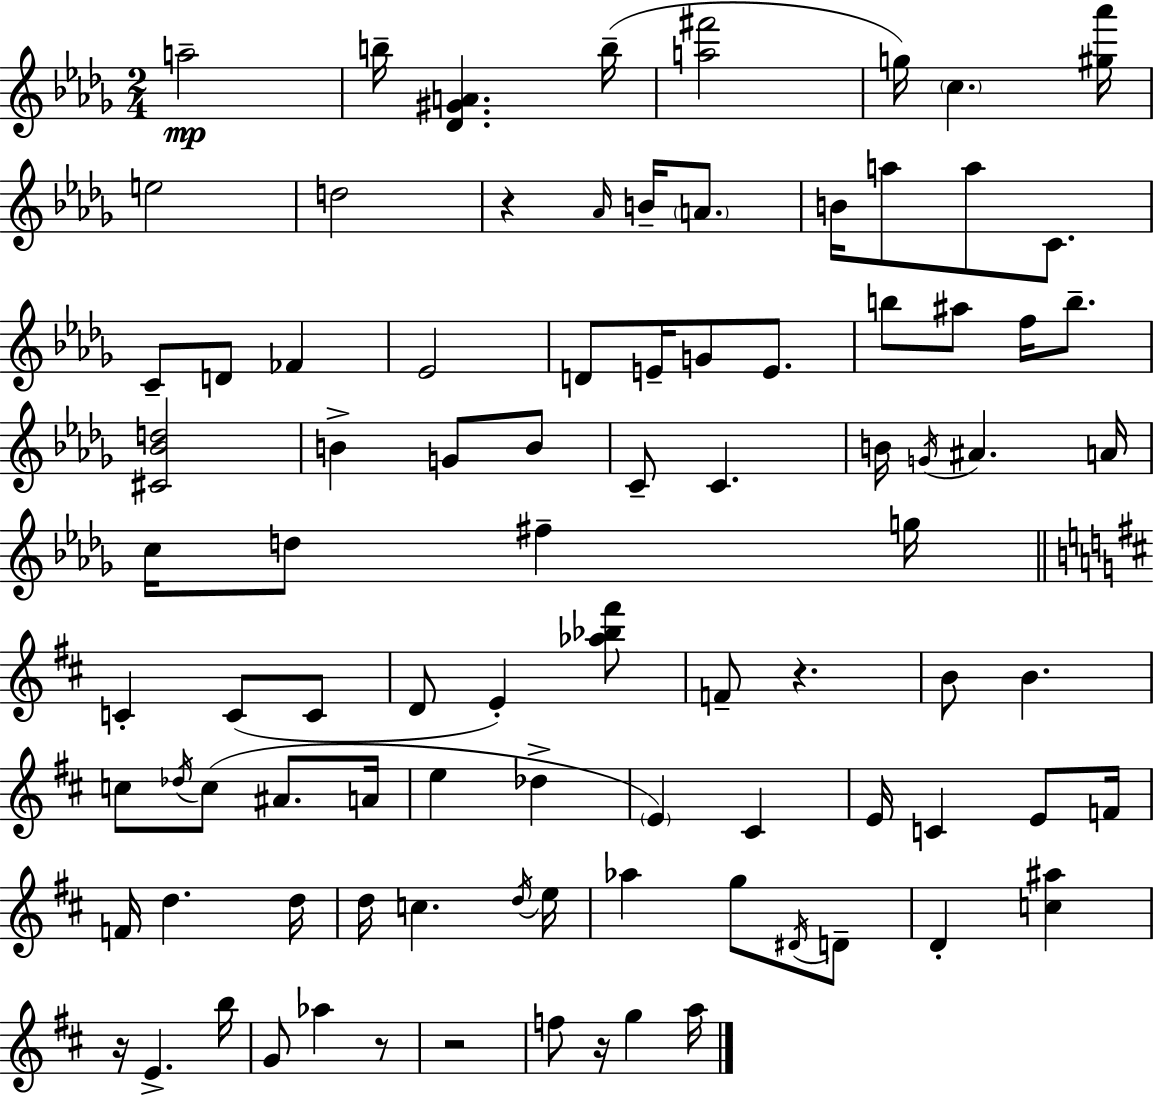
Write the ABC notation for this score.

X:1
T:
M:2/4
L:1/8
K:Bbm
!mp!!tenuto!=a4 | !tenuto!=b/2 [D^G=A]3 (!tenuto!=b/2 | [=a^f']4 | =g/2) c3 [^ga']/2 |
=e4 | =d4 | z2 {A/2} !tenuto!=B/2 =A3/2 | =B/2 =a =a C3/2 |
!tenuto!C =D _F2 | E4 | =D !tenuto!=E/2 =G =E3/2 | =b ^a f/2 !tenuto!=b3/2 |
[^CB=d]4 | !accent!=B2 =G =B | !tenuto!C C3 | =B/2 {/=G/2} ^A3 =A/2 |
c/2 =d !tenuto!^f2 =g/2 ||
K:D
.=C2 (=C =C | D .E2) [_a_bf'] | !tenuto!=F z3 | B B3 |
=c {/_d/2} (=c ^A3/2 =A/2 | e2 !accent!_d2 | E2) C2 | E/2 =C2 E =F/2 |
=F/2 d3 d/2 | d/2 =c3 {/d/2} e/2 | _a2 g {/^D/2} !tenuto!=D | .D2 [=c^a]2 |
z/2 !accent!E3 b/2 | G _a2 z | z4 | =f z/2 g2 a/2 |]